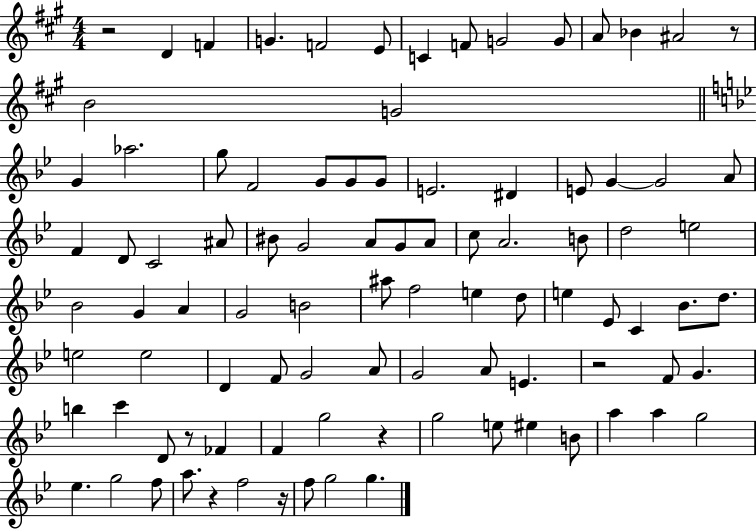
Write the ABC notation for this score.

X:1
T:
M:4/4
L:1/8
K:A
z4 D2 =F2 | =G3 =F4 E | =C2 =F =G4 =G | A _B2 ^A4 z |
B4 =G4 ||
K:Gm
G2 _a6 | g F4 G G G | =E6 ^D2 | =E G2- G4 A |
F2 D C4 ^A | ^B G4 A G A | c A6 =B | d4 =e4 |
B4 G2 A2 | G4 =B4 | ^a f4 =e2 d | =e2 _E C2 B3/2 d3/2 |
=e4 =e4 | D2 F G4 A | G4 A =E3 | z4 F G3 |
=b2 c'2 D z _F2 | F2 g4 z2 | g4 =e ^e2 =B | a2 a2 g4 |
e3 g4 f | a3/2 z2 f4 z/2 | f g4 g3 |]